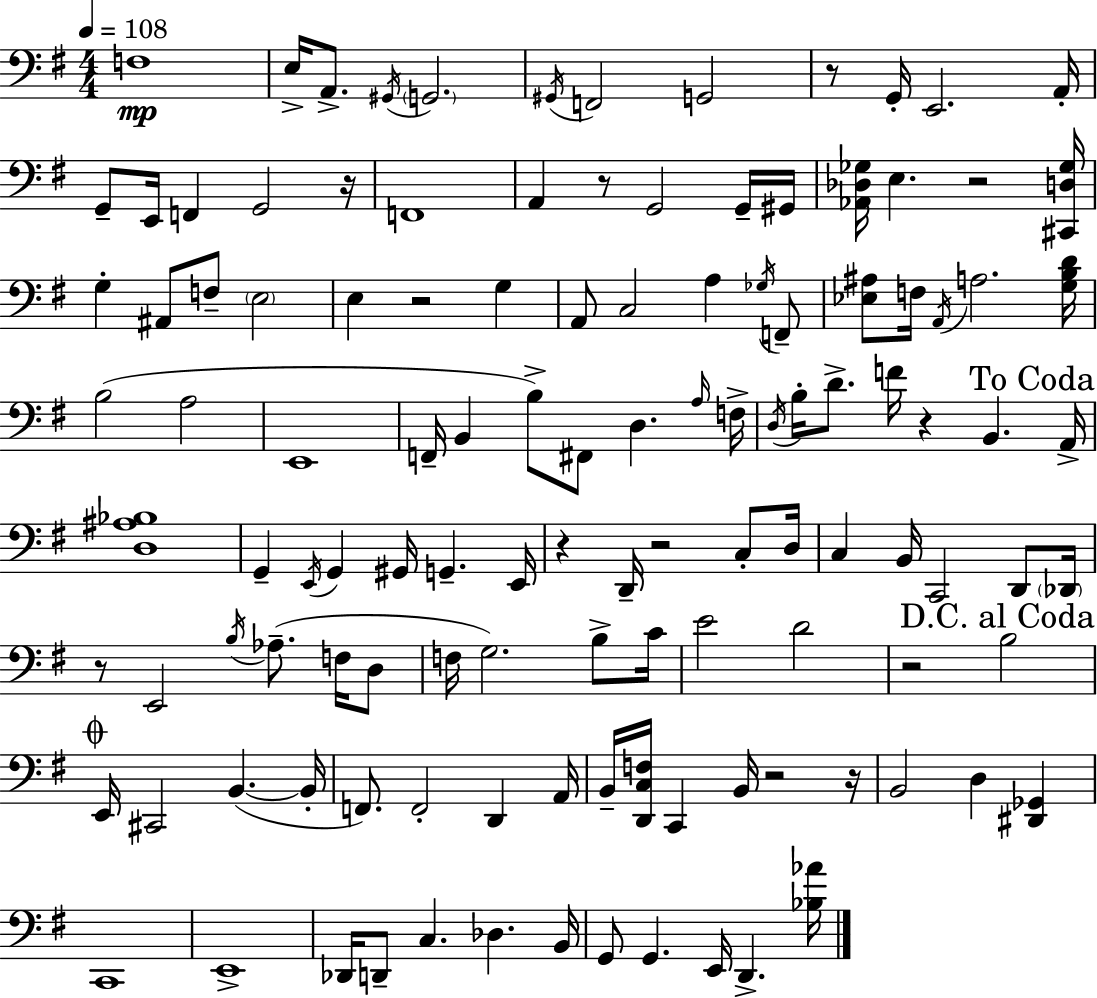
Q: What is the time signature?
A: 4/4